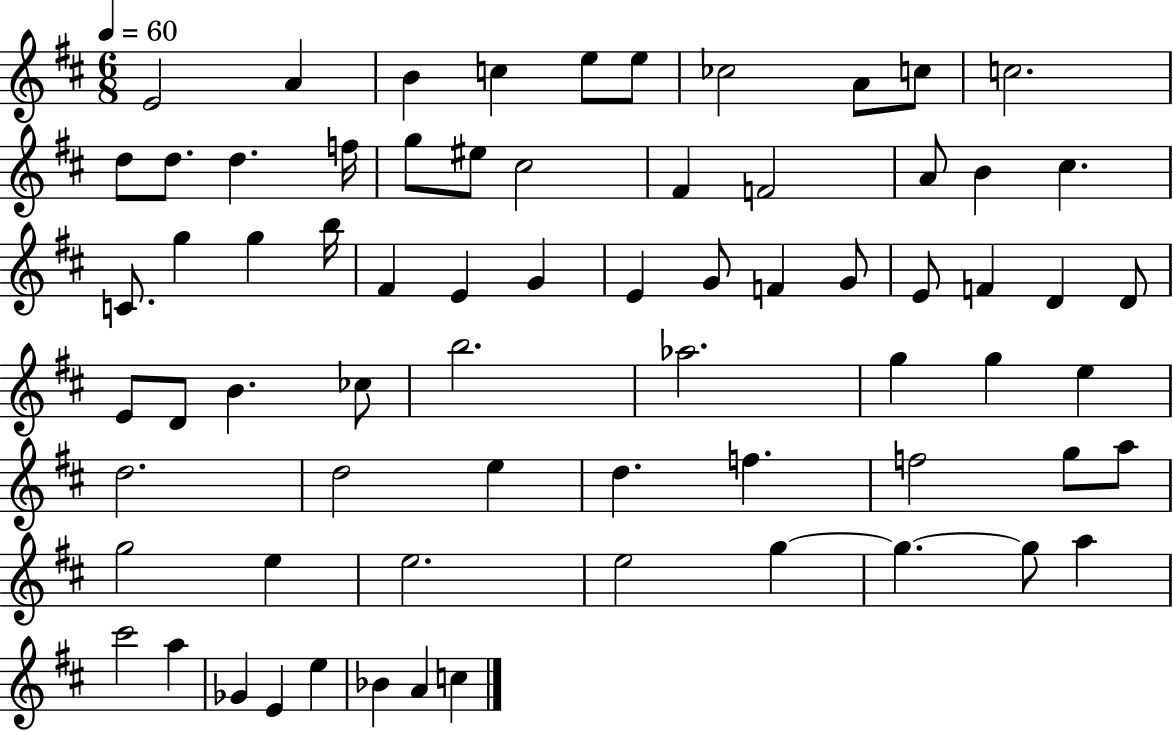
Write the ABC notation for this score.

X:1
T:
M:6/8
L:1/8
Q:1/4=60
K:D
E4 A2 | B2 =c2 e e | _c4 A =c | =c6 |
d d3/2 d3 =f/2 | g ^e c4 | F2 =F4 | A B2 c3 |
=C3/2 g2 g2 b/2 | F2 E2 G2 | E2 G =F2 G | E =F2 D2 D |
E D B3 _c | b6 | _a6 | g2 g2 e2 |
d6 | d4 e2 | d3 =f3 | =f4 g a |
g4 e2 | e6 | e4 g2- | g3- g a2 |
c'4 a2 | _G2 E2 e2 | _B2 A2 =c2 |]